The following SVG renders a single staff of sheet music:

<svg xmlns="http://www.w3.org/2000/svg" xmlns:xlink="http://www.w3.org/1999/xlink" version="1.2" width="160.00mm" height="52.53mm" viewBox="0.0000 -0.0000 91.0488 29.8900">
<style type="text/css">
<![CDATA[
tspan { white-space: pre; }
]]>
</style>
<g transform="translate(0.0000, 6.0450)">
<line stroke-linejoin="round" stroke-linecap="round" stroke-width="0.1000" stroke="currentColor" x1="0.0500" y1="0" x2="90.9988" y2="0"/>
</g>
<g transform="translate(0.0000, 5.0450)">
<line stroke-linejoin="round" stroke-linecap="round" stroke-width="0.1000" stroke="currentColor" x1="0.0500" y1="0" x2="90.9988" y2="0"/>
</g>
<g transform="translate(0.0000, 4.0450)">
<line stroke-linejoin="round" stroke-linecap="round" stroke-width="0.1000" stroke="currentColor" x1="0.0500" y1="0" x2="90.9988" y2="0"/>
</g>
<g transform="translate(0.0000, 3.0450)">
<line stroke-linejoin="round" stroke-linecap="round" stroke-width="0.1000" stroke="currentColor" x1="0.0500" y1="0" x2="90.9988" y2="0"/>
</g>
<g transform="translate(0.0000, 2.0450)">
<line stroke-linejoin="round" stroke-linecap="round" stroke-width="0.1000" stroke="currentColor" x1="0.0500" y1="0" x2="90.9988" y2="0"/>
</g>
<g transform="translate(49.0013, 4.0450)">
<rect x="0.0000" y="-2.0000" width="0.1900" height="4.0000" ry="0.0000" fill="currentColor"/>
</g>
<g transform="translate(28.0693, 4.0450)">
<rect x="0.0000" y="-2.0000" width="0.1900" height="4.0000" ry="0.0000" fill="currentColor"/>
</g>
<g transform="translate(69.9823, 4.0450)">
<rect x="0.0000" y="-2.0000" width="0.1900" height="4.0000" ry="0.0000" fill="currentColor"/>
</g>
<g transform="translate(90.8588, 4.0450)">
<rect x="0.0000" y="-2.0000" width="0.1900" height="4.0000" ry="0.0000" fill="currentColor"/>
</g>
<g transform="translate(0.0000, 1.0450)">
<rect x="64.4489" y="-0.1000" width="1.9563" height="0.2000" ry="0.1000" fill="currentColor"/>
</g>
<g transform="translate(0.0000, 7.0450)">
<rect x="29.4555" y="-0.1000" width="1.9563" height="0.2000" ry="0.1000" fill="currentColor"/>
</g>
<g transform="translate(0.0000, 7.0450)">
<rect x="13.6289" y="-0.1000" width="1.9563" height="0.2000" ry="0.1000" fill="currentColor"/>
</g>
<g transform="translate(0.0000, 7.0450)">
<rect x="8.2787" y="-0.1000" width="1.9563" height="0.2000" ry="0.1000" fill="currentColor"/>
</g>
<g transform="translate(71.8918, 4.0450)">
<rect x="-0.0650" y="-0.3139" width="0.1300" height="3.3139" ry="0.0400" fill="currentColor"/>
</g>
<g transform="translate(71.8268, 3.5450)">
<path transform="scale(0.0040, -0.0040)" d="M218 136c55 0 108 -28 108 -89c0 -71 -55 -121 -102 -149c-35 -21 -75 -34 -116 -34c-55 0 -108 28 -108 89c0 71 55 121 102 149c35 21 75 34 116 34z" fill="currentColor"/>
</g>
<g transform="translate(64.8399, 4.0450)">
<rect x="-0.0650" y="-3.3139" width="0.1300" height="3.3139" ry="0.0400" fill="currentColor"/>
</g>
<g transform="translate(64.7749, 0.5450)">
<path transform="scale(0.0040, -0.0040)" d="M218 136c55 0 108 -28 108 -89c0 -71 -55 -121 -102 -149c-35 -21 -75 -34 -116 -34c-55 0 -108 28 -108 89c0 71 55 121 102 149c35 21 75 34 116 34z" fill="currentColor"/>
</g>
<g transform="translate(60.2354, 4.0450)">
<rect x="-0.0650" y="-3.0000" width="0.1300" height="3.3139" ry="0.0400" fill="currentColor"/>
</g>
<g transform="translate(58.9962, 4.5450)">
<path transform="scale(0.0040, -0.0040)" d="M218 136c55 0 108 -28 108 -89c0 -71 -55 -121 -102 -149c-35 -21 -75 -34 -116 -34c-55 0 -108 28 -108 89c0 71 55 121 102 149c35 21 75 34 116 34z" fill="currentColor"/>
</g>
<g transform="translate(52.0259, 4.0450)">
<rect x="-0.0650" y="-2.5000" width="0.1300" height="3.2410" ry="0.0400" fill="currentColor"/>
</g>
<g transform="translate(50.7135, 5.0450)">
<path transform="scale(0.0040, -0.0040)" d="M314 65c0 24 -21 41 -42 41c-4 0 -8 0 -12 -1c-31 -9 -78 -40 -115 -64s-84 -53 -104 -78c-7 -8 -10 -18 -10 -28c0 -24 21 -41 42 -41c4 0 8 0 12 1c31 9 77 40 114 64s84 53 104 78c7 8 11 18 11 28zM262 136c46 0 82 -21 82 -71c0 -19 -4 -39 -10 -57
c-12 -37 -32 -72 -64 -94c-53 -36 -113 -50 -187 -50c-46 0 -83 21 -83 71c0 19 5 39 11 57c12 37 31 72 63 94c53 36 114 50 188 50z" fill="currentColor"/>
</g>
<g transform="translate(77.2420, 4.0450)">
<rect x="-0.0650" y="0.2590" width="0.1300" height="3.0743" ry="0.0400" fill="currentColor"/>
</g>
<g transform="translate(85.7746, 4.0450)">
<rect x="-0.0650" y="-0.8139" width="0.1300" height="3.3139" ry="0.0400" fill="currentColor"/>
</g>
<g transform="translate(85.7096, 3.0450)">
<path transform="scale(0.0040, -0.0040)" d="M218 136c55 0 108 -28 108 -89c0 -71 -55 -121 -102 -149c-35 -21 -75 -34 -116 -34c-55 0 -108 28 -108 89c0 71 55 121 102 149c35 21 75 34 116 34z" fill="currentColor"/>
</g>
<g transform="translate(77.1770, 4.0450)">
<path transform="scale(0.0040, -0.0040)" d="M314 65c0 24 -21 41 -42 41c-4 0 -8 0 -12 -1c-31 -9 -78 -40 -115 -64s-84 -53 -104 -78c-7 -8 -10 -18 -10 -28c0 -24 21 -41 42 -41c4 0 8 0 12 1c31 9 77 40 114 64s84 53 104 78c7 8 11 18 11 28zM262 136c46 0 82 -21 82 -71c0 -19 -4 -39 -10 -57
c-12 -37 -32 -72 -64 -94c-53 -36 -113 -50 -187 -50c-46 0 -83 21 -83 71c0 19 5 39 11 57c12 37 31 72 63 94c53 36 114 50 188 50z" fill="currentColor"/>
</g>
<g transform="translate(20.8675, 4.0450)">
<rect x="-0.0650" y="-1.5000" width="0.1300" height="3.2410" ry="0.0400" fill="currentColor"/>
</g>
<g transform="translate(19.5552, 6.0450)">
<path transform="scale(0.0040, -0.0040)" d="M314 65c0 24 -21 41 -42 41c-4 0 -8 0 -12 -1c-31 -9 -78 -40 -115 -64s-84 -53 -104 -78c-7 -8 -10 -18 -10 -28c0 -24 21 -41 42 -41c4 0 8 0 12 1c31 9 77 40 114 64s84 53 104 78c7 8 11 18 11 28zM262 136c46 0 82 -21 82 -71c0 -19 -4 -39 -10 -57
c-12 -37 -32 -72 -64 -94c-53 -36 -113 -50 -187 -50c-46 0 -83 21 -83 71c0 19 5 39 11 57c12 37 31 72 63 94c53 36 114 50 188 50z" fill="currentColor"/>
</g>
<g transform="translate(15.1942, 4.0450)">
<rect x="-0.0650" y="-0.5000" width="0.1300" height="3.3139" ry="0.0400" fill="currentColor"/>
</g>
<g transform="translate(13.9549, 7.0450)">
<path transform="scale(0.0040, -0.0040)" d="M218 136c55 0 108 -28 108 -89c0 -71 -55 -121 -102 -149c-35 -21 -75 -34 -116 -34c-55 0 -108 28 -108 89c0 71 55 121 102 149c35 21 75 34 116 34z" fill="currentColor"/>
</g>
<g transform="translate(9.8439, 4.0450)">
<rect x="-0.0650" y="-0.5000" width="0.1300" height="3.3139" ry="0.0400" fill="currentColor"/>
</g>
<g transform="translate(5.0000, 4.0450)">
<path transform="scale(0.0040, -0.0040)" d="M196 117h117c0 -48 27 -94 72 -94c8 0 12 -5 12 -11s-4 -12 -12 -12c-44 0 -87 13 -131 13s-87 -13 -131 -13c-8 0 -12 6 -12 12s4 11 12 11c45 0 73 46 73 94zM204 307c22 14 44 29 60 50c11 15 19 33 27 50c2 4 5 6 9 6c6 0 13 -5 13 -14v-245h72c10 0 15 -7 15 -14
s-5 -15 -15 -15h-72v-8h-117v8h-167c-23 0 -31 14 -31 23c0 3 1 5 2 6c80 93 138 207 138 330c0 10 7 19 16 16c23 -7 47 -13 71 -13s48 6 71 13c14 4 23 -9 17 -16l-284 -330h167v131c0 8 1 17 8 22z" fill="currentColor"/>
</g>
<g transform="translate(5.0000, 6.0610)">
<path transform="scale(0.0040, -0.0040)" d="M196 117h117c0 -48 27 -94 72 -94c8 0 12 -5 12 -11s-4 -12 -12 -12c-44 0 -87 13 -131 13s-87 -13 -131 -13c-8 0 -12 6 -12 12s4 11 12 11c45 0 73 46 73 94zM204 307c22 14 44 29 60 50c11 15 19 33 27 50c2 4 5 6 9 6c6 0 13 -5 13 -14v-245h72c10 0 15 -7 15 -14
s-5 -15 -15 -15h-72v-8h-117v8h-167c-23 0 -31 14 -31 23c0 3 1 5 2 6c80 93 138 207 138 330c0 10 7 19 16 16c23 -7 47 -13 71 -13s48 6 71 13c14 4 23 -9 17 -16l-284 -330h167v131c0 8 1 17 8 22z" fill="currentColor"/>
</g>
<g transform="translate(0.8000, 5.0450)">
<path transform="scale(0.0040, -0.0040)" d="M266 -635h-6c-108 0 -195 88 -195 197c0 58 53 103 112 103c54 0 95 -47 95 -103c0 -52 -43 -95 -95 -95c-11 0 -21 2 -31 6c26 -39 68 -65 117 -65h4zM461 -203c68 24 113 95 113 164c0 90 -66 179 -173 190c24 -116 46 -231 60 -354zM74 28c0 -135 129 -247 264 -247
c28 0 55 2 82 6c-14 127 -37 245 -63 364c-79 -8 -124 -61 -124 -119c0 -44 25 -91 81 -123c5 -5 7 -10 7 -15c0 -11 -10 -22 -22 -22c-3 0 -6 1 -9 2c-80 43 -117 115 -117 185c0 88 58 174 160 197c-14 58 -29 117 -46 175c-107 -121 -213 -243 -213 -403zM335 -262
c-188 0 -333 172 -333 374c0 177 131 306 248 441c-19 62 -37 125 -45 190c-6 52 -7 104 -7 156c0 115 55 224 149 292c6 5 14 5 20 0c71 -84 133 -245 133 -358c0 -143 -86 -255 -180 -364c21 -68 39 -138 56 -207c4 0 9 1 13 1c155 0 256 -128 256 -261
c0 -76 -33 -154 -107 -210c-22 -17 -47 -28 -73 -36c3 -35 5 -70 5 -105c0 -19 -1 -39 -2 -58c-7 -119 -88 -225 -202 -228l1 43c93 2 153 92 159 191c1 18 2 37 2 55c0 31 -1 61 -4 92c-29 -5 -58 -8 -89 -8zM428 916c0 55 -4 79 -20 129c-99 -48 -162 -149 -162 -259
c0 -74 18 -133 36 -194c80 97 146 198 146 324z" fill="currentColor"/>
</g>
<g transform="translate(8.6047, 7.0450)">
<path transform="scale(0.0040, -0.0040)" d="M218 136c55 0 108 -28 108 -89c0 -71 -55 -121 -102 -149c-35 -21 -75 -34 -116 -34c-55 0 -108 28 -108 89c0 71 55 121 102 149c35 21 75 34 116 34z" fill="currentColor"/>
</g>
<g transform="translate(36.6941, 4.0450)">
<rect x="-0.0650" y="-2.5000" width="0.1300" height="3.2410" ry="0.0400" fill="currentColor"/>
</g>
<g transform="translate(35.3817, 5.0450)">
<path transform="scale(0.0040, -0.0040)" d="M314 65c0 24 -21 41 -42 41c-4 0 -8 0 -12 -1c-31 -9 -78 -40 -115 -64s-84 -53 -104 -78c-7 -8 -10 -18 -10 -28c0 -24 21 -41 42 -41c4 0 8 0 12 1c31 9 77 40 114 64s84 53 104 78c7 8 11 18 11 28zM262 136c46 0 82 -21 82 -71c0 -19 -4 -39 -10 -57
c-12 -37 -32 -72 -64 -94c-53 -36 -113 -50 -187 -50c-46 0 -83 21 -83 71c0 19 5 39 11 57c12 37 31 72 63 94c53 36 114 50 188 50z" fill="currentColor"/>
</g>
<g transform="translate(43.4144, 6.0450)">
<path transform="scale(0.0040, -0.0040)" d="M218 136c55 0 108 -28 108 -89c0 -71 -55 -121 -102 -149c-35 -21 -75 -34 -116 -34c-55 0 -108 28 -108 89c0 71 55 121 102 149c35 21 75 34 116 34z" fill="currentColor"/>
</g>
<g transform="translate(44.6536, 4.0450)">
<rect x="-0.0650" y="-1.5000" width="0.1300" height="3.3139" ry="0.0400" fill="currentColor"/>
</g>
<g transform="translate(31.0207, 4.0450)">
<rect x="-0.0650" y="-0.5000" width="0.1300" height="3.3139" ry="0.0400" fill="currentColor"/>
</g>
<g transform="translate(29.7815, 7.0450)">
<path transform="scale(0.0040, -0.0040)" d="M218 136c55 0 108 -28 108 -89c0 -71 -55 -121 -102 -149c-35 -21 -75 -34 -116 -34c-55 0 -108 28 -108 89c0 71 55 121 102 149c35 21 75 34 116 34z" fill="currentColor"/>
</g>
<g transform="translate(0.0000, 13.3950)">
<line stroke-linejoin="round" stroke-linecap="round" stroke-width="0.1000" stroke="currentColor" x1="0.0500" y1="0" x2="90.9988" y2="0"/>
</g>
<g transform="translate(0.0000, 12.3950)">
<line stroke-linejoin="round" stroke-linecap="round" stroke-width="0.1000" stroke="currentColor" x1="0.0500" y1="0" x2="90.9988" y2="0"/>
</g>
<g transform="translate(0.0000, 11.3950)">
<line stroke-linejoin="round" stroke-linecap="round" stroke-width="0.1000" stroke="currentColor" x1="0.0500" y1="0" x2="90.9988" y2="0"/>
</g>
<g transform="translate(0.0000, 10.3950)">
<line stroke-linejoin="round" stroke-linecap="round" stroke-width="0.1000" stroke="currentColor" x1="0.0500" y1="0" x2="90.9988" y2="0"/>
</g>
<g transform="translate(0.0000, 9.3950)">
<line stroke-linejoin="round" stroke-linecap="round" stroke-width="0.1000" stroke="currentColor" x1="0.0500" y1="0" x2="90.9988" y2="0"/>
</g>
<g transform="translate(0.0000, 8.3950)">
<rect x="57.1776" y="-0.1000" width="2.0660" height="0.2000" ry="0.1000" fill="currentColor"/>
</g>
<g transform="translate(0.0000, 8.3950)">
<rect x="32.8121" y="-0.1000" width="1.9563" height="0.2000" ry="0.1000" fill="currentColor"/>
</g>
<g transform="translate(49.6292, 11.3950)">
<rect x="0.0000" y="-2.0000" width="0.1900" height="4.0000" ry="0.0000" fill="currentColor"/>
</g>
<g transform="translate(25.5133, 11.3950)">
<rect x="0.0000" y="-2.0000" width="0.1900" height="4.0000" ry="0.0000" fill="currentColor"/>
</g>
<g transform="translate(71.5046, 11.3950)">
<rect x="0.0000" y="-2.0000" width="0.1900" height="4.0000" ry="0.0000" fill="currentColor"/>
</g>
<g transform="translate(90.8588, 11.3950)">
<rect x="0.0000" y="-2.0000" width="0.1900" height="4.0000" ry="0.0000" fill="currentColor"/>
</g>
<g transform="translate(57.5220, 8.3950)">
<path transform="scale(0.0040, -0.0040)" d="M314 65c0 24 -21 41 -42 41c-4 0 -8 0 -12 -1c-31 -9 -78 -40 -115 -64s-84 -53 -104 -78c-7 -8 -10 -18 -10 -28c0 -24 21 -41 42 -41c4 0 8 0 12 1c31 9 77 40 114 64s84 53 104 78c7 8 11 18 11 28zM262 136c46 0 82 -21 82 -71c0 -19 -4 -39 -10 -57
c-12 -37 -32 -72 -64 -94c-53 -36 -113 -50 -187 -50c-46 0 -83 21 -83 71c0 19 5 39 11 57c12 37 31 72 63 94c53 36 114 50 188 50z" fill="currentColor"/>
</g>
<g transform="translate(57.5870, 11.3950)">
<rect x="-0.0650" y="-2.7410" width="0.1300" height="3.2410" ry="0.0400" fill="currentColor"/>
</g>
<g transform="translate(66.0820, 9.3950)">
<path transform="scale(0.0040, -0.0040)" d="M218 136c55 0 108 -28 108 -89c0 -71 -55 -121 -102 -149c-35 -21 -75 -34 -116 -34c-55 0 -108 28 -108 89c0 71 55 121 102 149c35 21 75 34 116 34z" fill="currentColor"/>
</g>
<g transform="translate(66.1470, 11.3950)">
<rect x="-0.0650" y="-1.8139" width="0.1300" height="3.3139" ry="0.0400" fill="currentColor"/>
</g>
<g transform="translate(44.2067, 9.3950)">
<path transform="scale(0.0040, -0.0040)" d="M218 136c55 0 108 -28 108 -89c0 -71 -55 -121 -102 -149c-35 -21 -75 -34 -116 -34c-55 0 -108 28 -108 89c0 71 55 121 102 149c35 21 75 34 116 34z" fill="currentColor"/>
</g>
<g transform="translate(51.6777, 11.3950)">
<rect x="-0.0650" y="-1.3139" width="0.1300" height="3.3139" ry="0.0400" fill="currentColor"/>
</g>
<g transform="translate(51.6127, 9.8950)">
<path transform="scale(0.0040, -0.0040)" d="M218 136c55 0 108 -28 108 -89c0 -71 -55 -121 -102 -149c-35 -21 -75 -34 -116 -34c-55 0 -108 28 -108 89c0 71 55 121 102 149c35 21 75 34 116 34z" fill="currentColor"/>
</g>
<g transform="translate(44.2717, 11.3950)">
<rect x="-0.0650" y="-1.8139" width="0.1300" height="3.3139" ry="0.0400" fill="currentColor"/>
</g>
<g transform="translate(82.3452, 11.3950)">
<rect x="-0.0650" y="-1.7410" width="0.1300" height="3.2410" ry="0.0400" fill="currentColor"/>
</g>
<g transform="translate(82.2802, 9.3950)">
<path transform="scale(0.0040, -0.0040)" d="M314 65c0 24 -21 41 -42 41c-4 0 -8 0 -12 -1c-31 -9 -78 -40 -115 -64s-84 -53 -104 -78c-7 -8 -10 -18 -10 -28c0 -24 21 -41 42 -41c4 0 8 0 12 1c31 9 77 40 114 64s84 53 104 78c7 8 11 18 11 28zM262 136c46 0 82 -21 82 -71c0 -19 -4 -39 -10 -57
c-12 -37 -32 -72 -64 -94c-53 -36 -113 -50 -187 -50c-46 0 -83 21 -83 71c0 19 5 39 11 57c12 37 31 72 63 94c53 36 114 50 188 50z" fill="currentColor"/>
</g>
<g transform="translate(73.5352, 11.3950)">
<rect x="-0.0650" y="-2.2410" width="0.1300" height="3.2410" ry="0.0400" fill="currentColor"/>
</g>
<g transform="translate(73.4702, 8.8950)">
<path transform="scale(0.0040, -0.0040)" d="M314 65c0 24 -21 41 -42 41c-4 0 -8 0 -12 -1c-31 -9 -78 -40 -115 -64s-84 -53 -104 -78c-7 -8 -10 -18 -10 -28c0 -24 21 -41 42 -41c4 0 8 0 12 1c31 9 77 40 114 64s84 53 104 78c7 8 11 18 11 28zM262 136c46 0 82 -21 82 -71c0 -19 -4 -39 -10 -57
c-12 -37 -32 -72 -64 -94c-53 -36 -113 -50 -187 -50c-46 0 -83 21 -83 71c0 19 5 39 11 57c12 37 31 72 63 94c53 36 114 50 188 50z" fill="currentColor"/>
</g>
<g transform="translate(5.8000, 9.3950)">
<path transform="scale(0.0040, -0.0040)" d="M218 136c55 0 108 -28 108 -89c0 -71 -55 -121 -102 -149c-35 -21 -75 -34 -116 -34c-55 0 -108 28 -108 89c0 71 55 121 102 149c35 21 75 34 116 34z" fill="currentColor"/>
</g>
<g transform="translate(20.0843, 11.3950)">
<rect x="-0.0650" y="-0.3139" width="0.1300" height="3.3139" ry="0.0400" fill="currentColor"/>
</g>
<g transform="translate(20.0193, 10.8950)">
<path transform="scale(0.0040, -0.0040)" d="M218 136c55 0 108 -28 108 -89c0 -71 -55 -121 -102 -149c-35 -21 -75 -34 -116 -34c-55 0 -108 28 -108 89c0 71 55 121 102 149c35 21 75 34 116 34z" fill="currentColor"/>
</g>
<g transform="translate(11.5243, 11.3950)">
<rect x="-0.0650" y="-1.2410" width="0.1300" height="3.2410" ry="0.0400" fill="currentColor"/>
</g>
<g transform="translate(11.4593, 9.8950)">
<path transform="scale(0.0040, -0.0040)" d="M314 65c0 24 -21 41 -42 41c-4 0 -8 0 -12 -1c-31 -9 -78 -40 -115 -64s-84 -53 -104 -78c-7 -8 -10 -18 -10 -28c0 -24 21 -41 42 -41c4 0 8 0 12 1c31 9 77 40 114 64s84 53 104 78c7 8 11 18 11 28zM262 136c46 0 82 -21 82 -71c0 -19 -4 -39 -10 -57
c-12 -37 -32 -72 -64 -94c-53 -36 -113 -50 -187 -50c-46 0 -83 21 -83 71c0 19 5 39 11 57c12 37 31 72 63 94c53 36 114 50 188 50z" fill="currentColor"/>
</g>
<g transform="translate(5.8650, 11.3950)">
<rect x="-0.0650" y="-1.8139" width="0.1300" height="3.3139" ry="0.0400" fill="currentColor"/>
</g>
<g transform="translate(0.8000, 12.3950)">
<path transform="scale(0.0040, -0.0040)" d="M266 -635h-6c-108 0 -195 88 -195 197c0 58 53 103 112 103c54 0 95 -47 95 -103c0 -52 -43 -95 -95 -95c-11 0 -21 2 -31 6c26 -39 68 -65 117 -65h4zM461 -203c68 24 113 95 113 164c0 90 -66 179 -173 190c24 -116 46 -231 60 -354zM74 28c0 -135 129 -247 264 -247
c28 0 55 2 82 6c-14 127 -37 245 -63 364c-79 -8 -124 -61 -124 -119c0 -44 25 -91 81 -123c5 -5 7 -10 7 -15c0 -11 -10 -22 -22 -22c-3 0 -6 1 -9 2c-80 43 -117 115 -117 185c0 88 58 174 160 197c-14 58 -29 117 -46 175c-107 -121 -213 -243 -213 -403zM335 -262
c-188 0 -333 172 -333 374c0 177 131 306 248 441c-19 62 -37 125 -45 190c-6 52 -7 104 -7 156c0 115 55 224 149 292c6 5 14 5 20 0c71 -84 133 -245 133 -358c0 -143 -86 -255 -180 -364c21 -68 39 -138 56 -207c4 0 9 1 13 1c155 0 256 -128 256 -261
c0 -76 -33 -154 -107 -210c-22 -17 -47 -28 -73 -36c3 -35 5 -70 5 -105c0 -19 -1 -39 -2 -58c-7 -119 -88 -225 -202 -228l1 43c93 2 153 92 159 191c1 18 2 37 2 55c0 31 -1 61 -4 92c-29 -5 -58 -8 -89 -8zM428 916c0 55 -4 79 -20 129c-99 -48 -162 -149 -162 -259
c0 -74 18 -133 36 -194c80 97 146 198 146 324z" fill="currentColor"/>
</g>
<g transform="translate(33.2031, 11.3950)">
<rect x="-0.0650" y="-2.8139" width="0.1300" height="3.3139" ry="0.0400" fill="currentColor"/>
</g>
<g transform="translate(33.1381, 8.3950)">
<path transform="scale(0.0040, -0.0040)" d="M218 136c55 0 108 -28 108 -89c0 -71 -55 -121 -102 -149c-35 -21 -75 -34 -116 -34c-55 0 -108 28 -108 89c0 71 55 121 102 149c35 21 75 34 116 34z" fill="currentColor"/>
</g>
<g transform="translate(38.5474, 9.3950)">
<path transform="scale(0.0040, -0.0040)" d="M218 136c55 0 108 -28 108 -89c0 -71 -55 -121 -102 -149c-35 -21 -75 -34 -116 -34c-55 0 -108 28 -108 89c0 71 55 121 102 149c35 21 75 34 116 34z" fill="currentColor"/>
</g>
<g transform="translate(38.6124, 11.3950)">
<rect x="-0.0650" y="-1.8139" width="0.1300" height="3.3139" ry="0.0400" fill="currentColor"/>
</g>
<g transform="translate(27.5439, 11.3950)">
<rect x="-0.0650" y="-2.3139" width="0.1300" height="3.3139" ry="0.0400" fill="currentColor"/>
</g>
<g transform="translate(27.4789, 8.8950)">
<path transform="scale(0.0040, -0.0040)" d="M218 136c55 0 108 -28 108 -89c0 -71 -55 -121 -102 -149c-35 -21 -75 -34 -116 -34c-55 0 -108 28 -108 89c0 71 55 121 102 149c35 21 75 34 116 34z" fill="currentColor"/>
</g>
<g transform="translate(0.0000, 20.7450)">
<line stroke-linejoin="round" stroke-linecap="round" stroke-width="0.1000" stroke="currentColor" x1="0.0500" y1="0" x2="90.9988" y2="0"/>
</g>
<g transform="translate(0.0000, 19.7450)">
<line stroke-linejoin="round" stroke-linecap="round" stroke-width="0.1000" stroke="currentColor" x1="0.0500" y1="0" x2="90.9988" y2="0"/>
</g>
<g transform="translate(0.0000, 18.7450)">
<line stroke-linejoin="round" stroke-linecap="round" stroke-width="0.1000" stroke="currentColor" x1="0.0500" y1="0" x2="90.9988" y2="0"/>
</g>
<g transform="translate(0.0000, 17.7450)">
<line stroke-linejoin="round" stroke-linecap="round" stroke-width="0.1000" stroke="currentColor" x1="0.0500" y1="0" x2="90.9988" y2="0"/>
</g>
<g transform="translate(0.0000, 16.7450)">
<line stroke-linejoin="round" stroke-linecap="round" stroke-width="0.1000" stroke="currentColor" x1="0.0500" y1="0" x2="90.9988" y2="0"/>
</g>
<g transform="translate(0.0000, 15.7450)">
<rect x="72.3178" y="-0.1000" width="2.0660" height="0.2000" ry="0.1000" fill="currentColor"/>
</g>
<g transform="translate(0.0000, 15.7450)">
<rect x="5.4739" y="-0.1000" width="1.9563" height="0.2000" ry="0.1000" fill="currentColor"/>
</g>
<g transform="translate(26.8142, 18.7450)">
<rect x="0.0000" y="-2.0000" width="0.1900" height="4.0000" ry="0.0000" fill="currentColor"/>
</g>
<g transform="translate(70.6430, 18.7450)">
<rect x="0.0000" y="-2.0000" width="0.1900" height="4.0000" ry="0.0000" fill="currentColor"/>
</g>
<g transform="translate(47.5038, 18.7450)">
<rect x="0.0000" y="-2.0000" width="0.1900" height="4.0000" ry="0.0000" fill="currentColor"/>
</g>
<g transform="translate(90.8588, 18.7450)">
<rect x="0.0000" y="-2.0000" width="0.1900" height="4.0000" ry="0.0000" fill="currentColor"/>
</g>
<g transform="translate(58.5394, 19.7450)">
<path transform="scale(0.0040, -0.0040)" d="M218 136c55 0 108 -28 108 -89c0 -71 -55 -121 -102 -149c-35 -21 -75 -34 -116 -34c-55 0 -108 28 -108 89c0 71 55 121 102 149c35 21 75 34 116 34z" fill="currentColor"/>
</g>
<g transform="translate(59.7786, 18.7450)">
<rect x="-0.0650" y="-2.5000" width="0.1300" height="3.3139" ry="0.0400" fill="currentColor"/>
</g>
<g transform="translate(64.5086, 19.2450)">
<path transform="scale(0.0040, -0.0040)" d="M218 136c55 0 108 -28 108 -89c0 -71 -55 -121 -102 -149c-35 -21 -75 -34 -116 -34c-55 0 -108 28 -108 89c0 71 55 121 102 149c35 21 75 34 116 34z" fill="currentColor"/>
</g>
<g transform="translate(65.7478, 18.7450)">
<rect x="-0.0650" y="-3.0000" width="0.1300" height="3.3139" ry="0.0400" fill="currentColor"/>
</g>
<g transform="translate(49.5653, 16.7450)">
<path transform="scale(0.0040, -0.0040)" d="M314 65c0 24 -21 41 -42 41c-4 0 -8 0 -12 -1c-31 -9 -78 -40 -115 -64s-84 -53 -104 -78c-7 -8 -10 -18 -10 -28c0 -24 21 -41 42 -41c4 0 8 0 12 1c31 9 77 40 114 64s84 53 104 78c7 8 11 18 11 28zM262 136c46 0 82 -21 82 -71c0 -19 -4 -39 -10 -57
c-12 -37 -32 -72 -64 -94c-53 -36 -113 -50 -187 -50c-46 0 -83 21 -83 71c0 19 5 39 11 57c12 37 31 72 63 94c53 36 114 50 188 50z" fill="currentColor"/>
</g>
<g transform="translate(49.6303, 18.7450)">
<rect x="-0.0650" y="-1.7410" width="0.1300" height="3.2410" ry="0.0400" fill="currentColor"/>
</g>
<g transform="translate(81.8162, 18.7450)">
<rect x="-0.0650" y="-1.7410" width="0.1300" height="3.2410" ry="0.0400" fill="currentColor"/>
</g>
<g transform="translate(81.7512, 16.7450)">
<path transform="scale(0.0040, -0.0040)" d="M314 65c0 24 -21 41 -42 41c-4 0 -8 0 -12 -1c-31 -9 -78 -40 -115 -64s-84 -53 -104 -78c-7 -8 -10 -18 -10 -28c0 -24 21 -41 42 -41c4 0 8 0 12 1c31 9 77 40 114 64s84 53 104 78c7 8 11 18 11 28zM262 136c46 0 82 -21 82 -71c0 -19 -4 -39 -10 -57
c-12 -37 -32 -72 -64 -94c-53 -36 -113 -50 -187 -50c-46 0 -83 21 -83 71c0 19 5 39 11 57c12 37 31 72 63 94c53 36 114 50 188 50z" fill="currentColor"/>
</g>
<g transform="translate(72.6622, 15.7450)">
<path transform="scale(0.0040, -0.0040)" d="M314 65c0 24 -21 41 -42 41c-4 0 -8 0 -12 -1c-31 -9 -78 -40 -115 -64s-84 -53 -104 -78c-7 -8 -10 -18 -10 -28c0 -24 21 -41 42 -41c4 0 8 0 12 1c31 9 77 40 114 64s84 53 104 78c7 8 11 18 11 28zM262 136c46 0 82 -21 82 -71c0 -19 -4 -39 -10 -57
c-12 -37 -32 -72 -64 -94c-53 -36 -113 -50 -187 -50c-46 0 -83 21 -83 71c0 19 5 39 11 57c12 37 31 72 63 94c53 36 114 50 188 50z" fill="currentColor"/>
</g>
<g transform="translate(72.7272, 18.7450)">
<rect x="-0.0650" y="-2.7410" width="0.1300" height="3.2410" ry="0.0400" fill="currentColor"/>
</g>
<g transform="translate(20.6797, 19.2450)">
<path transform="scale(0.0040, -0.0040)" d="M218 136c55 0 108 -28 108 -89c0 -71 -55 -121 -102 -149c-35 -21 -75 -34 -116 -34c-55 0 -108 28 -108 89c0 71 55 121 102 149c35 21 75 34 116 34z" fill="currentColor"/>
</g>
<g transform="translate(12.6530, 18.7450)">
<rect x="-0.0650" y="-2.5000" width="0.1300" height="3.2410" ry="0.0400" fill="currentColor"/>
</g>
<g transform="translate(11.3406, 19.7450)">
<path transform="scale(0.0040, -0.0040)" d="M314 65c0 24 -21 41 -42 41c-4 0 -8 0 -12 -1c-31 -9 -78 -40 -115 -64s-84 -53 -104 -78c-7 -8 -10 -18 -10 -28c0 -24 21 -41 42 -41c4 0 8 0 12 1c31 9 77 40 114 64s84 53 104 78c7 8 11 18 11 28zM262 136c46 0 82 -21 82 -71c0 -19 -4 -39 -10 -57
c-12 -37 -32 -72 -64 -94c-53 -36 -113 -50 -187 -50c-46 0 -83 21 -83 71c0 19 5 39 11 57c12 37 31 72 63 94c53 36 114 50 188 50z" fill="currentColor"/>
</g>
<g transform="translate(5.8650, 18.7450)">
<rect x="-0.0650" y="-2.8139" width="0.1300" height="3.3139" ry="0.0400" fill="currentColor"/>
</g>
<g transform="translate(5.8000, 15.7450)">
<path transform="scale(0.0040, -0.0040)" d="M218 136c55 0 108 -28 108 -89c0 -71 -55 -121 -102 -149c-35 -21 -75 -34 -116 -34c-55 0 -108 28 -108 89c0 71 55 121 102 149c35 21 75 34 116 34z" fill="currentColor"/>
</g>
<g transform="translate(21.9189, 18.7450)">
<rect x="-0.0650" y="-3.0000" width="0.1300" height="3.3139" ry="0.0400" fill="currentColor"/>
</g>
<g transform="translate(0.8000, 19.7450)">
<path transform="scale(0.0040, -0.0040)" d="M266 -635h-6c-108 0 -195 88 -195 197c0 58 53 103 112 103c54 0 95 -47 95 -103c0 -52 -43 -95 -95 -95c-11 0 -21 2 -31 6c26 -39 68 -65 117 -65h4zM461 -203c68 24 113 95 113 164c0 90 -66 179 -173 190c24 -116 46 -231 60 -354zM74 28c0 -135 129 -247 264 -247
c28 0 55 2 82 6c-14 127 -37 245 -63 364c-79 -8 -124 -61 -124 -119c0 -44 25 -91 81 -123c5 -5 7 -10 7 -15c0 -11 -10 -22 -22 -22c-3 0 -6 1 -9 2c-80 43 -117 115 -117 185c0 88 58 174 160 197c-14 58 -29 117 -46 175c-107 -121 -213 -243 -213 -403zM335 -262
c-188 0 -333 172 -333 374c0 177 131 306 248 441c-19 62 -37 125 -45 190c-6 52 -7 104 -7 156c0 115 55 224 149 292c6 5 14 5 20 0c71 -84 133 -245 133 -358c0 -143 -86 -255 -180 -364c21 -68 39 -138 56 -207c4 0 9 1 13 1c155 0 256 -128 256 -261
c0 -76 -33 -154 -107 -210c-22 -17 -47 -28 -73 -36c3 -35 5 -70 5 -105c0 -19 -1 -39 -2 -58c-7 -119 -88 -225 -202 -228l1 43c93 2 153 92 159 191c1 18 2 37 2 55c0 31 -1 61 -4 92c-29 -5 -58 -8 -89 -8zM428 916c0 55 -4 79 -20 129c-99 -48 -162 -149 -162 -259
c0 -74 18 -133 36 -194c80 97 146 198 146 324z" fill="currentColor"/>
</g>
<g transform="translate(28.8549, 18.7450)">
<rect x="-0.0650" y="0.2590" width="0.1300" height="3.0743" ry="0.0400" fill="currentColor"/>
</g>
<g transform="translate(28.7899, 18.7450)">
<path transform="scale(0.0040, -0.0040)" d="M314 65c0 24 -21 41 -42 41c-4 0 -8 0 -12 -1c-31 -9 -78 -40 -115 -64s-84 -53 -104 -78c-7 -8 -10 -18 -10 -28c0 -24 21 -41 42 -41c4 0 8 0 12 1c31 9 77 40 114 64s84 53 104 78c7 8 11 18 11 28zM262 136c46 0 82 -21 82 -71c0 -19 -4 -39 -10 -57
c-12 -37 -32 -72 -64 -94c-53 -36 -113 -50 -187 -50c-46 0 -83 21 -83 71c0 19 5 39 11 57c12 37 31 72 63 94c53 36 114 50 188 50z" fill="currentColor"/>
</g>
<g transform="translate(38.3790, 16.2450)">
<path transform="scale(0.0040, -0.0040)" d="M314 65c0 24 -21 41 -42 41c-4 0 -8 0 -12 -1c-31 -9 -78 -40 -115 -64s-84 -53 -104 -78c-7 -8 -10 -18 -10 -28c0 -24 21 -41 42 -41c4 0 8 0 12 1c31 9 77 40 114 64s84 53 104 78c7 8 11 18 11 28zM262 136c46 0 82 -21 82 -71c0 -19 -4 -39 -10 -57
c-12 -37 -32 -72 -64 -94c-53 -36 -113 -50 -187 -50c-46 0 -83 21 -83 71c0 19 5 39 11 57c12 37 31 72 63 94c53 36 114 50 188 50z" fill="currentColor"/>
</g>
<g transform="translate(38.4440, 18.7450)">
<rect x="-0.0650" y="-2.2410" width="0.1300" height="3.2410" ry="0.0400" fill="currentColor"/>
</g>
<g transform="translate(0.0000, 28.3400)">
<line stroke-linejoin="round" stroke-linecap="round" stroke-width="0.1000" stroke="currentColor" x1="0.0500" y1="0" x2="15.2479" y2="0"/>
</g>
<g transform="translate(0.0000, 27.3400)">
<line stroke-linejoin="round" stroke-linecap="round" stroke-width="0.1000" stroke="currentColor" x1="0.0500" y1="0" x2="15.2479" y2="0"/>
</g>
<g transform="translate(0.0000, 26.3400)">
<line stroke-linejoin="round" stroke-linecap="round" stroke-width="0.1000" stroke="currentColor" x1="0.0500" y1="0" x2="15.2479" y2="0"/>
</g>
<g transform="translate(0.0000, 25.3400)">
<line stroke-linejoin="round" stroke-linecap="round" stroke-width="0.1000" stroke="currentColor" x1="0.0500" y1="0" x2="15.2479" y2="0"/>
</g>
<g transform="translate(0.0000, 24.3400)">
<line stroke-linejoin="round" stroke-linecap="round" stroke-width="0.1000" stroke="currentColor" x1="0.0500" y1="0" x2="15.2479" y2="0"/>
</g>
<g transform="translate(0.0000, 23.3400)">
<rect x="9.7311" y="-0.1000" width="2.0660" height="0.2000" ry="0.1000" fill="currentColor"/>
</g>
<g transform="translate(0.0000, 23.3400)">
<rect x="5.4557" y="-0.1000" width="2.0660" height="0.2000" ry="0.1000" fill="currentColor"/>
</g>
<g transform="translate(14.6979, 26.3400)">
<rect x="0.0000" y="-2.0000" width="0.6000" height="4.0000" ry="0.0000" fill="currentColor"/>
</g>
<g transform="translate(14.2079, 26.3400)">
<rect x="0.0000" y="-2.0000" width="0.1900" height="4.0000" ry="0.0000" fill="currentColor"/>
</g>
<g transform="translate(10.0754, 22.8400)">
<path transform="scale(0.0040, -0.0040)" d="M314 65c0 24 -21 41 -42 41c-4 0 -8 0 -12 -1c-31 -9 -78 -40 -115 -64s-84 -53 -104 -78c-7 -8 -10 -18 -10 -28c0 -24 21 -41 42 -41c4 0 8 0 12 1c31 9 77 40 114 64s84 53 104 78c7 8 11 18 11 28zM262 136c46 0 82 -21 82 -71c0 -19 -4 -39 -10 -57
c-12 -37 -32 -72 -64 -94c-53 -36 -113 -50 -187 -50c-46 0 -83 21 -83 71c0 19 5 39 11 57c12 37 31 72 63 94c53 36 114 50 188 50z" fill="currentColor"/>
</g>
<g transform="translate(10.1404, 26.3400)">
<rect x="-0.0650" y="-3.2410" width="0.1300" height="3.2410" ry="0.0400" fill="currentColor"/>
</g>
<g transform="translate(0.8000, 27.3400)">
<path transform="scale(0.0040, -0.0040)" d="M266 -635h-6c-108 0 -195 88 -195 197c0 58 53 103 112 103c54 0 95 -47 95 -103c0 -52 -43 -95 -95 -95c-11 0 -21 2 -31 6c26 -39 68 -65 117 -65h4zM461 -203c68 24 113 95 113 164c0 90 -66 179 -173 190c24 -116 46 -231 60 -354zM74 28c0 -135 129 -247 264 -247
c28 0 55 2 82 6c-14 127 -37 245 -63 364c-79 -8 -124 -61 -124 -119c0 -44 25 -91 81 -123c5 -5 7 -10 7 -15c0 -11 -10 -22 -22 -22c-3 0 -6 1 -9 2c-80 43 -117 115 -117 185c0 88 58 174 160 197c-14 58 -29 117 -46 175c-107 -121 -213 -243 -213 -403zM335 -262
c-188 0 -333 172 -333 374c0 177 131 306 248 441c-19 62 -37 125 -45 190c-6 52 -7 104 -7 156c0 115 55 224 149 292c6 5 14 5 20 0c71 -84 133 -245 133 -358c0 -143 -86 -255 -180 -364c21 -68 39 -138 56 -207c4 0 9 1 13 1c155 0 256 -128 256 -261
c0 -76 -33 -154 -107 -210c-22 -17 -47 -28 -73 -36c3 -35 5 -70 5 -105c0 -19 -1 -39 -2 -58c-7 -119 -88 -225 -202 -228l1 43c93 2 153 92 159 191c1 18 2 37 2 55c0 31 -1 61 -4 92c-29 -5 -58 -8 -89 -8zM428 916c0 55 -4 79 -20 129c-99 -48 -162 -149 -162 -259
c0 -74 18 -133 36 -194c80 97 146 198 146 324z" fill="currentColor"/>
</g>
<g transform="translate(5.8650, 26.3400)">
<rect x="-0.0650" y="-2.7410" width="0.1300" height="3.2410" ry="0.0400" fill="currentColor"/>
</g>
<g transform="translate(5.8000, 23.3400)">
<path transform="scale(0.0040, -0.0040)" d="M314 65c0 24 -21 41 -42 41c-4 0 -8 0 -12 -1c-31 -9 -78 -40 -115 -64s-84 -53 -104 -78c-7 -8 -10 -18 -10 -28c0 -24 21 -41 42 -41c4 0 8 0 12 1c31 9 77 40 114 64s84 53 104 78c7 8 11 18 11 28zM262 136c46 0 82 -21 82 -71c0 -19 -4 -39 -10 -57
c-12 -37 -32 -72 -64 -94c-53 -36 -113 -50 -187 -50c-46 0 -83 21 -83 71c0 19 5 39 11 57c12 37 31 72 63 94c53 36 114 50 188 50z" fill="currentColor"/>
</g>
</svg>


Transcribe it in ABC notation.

X:1
T:
M:4/4
L:1/8
K:C
C2 C2 E4 | C2 G4 E2 | G4 A2 b2 | c2 B4 d2 |
f2 e4 c2 | g2 a2 f2 f2 | e2 a4 f2 | g4 f4 |
a2 G4 A2 | B4 g4 | f4 G2 A2 | a4 f4 |
a4 b4 |]